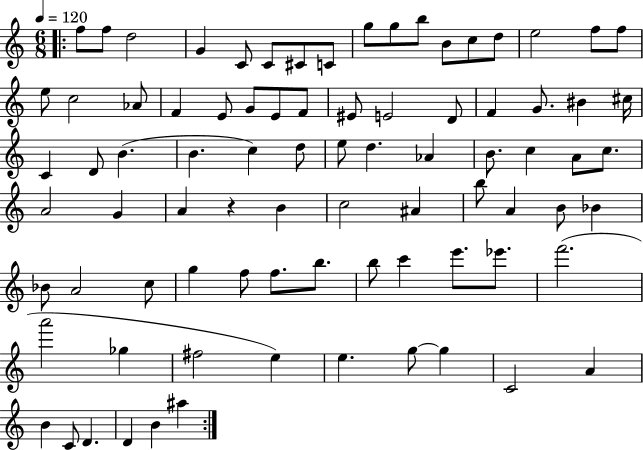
F5/e F5/e D5/h G4/q C4/e C4/e C#4/e C4/e G5/e G5/e B5/e B4/e C5/e D5/e E5/h F5/e F5/e E5/e C5/h Ab4/e F4/q E4/e G4/e E4/e F4/e E#4/e E4/h D4/e F4/q G4/e. B#4/q C#5/s C4/q D4/e B4/q. B4/q. C5/q D5/e E5/e D5/q. Ab4/q B4/e. C5/q A4/e C5/e. A4/h G4/q A4/q R/q B4/q C5/h A#4/q B5/e A4/q B4/e Bb4/q Bb4/e A4/h C5/e G5/q F5/e F5/e. B5/e. B5/e C6/q E6/e. Eb6/e. F6/h. A6/h Gb5/q F#5/h E5/q E5/q. G5/e G5/q C4/h A4/q B4/q C4/e D4/q. D4/q B4/q A#5/q